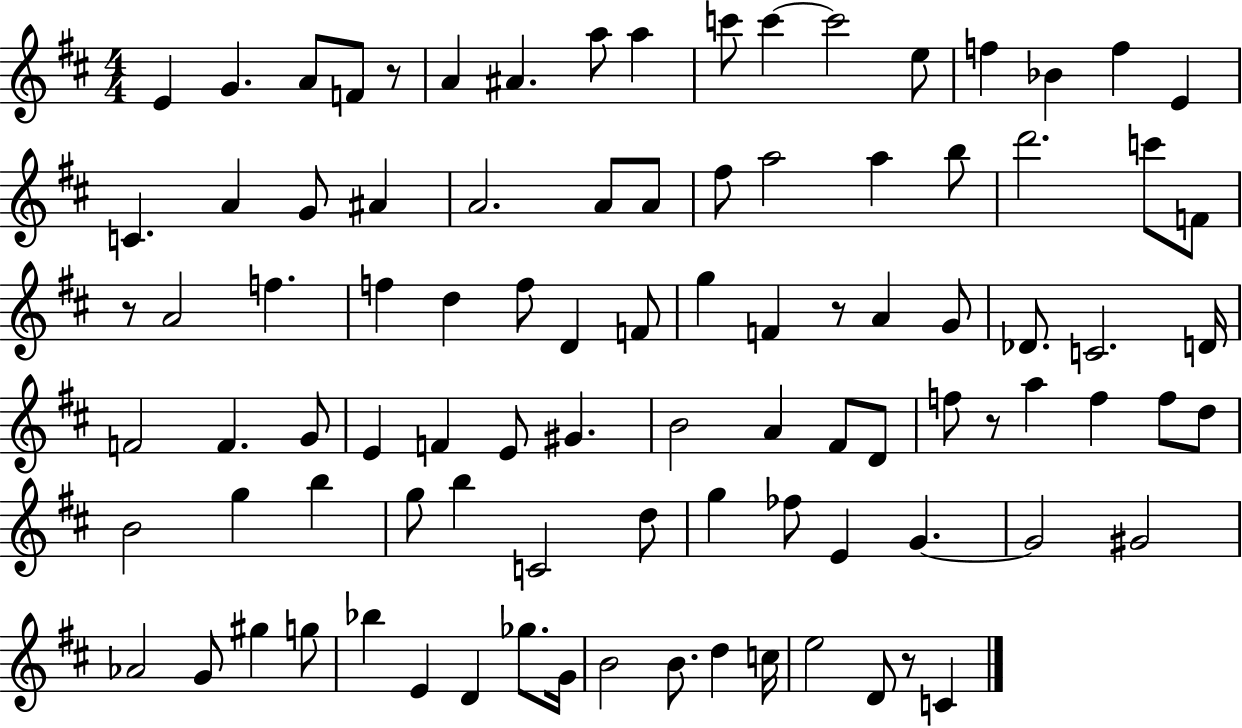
X:1
T:
M:4/4
L:1/8
K:D
E2 G3 A =F z | A2 ^A3 =a =a2 | =c' =c'2- =c'4 e | =f2 _B2 =f2 E2 |
=C3 A2 G ^A2 | A6 A A | f a4 a2 b | d'6 =c' =F |
z A4 =f3 | =f2 d2 =f D2 =F | g2 =F2 z A2 G | _D3/2 =C6 =D/2 |
=F4 =F3 G | E2 =F2 E ^G3 | B4 A2 F D | =f z a2 =f2 =f d |
B4 g2 b2 | g b2 =C4 d | g2 _f E2 G3- | G4 ^G4 |
_A4 G ^g2 =g | _b2 E2 D2 _g3/2 =G/2 | B4 B3/2 d2 =c/2 | e4 D z =C2 |]